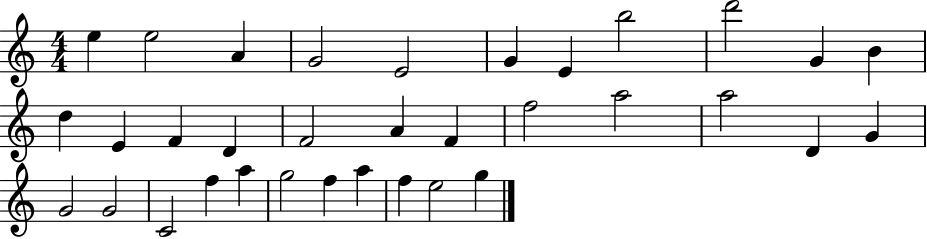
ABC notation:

X:1
T:
M:4/4
L:1/8
K:C
e2 e4 A2 | G4 E4 | G2 E2 b4 | d'4 G2 B2 |
d2 E2 F2 D2 | F4 A2 F2 | f4 a4 | a4 D2 G2 |
G4 G4 | C4 f2 a2 | g4 f2 a2 | f2 e4 g2 |]